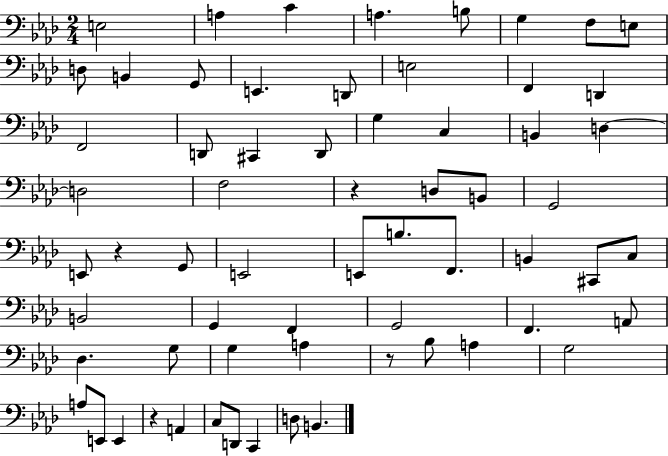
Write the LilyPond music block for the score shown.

{
  \clef bass
  \numericTimeSignature
  \time 2/4
  \key aes \major
  e2 | a4 c'4 | a4. b8 | g4 f8 e8 | \break d8 b,4 g,8 | e,4. d,8 | e2 | f,4 d,4 | \break f,2 | d,8 cis,4 d,8 | g4 c4 | b,4 d4~ | \break d2 | f2 | r4 d8 b,8 | g,2 | \break e,8 r4 g,8 | e,2 | e,8 b8. f,8. | b,4 cis,8 c8 | \break b,2 | g,4 f,4 | g,2 | f,4. a,8 | \break des4. g8 | g4 a4 | r8 bes8 a4 | g2 | \break a8 e,8 e,4 | r4 a,4 | c8 d,8 c,4 | d8 b,4. | \break \bar "|."
}